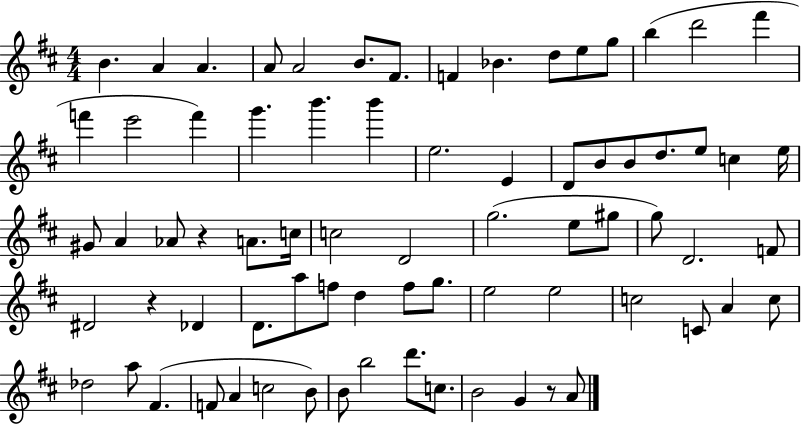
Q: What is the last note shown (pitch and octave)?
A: A4